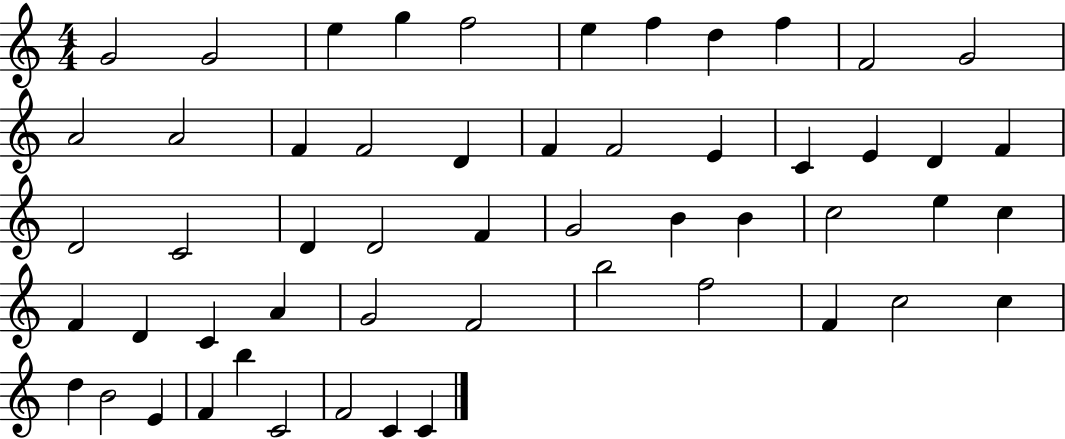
X:1
T:
M:4/4
L:1/8
K:C
G4 G4 | e2 g2 f4 | e2 f2 d2 f2 | F4 G4 |
A4 A4 | F2 F4 D2 | F2 F4 E2 | C2 E2 D2 F2 |
D4 C4 | D2 D4 F2 | G4 B2 B2 | c4 e2 c2 |
F2 D2 C2 A2 | G4 F4 | b4 f4 | F2 c4 c2 |
d2 B4 E2 | F2 b2 C4 | F4 C2 C2 |]